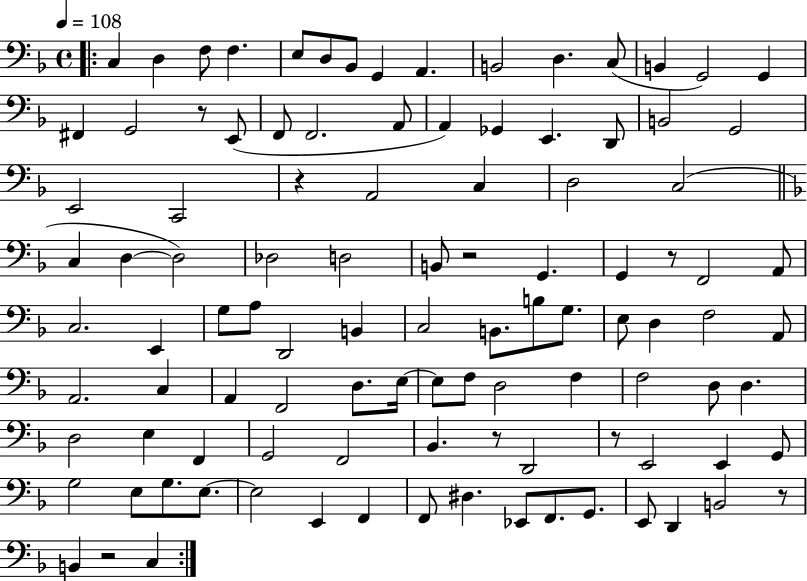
{
  \clef bass
  \time 4/4
  \defaultTimeSignature
  \key f \major
  \tempo 4 = 108
  \repeat volta 2 { \bar ".|:" c4 d4 f8 f4. | e8 d8 bes,8 g,4 a,4. | b,2 d4. c8( | b,4 g,2) g,4 | \break fis,4 g,2 r8 e,8( | f,8 f,2. a,8 | a,4) ges,4 e,4. d,8 | b,2 g,2 | \break e,2 c,2 | r4 a,2 c4 | d2 c2( | \bar "||" \break \key d \minor c4 d4~ d2) | des2 d2 | b,8 r2 g,4. | g,4 r8 f,2 a,8 | \break c2. e,4 | g8 a8 d,2 b,4 | c2 b,8. b8 g8. | e8 d4 f2 a,8 | \break a,2. c4 | a,4 f,2 d8. e16~ | e8 f8 d2 f4 | f2 d8 d4. | \break d2 e4 f,4 | g,2 f,2 | bes,4. r8 d,2 | r8 e,2 e,4 g,8 | \break g2 e8 g8. e8.~ | e2 e,4 f,4 | f,8 dis4. ees,8 f,8. g,8. | e,8 d,4 b,2 r8 | \break b,4 r2 c4 | }
}